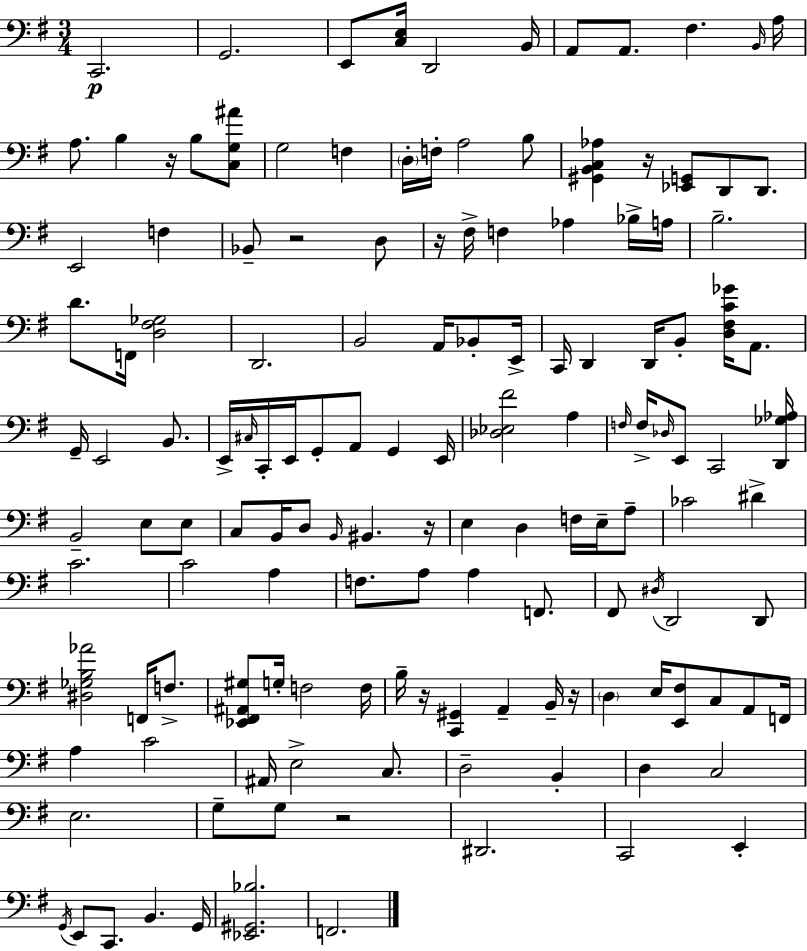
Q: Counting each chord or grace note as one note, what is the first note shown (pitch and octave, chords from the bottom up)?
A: C2